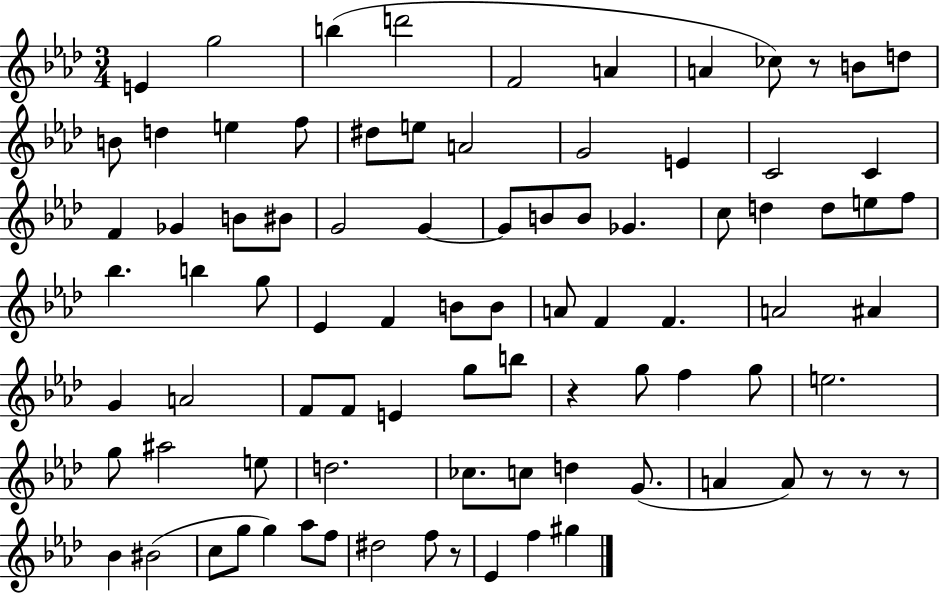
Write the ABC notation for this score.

X:1
T:
M:3/4
L:1/8
K:Ab
=E2 g4 | (=b2 =d'4 | F4 =A2 | =A2 _c) z =B =d |
=B =d2 =e2 f | ^d =e =A4 | G4 =E2 | C4 C2 |
F2 _G2 =B ^B | G4 G2- | G =B =B _G3 | c =d2 =d =e f |
b3 =b2 g | E2 F2 =B =B | =A F2 F3 | =A4 ^A2 |
G2 =A4 | F F =E2 g =b | z2 g f2 g | =e6 |
g ^a4 =e | =d6 | _c3/2 =c =d2 (G3/2 | =A2 =A) z z z |
B2 (^B4 | c g g2) a f | ^d4 f z | E2 f2 ^g2 |]